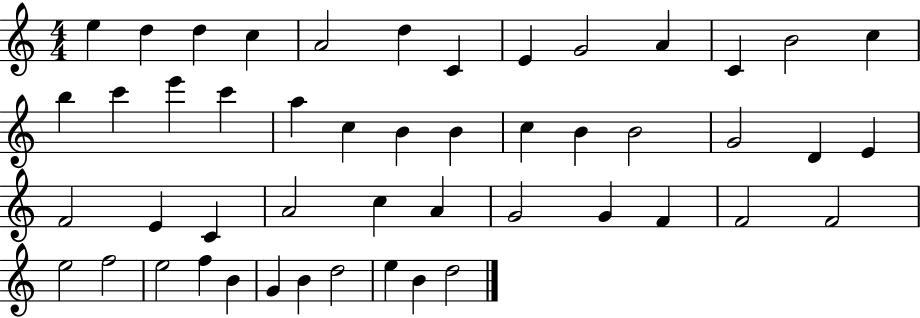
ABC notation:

X:1
T:
M:4/4
L:1/8
K:C
e2 d2 d2 c2 | A4 d2 C2 | E2 G4 A2 | C2 B4 c2 |
b2 c'2 e'2 c'2 | a2 c2 B2 B2 | c2 B2 B4 | G4 D2 E2 |
F4 E2 C2 | A4 c2 A2 | G4 G2 F2 | F4 F4 |
e4 f4 | e4 f2 B2 | G2 B2 d4 | e2 B2 d4 |]